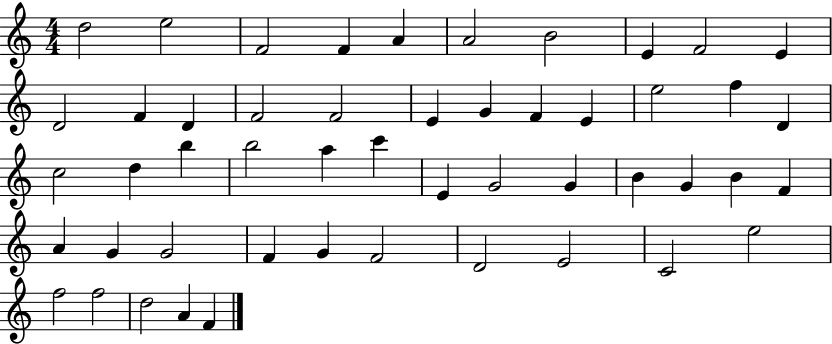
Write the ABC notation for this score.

X:1
T:
M:4/4
L:1/8
K:C
d4 e4 | F4 F2 A2 | A4 B4 | E2 F4 E2 |
D4 F2 D2 | F4 F4 | E2 G2 F2 E2 | e4 f2 D2 |
c4 d2 b2 | b4 a2 c'2 | E2 G4 G2 | B2 G2 B2 F2 |
A2 G2 G4 | F2 G2 F4 | D4 E4 | C4 e4 |
f4 f4 | d4 A2 F2 |]